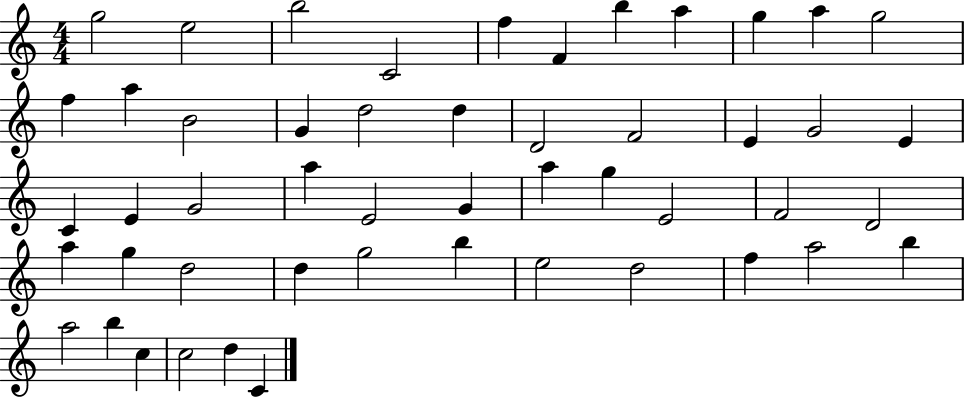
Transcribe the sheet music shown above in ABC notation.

X:1
T:
M:4/4
L:1/8
K:C
g4 e4 | b4 C4 | f2 F2 b2 a2 | g2 a2 g4 |
f2 a2 B4 | G2 d4 d2 | D4 F4 | E2 G4 E2 |
C2 E2 G4 | a2 E4 G2 | a2 g2 E4 | F4 D4 |
a2 g2 d4 | d2 g4 b2 | e4 d4 | f2 a4 b2 |
a4 b2 c2 | c4 d2 C2 |]